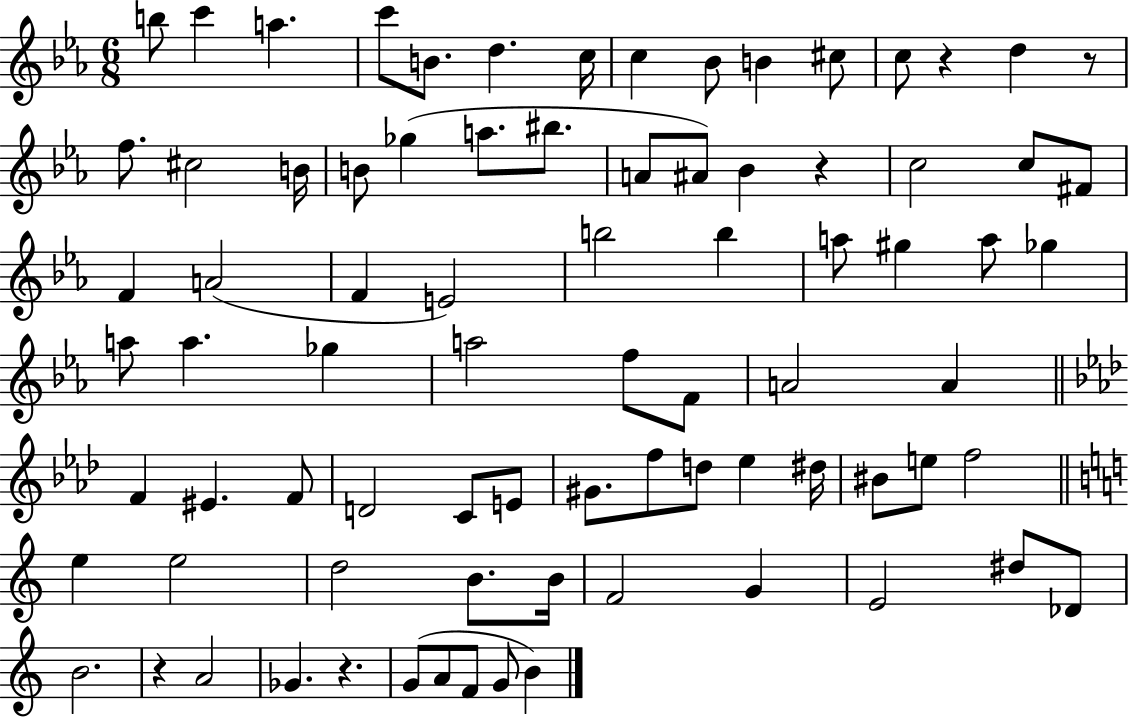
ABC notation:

X:1
T:
M:6/8
L:1/8
K:Eb
=b c'2 =a3 | c' =B3/2 d3 c/2 | c2 B =B2 ^c | c z2 d2 z |
f3/2 ^c4 =B/2 | =B (_g2 =a3/2 ^b3/2 | =A ^A) B2 z2 | c4 c ^F |
F2 (=A4 | F2 =E4) | =b4 =b2 | =a ^g2 =a _g2 |
=a =a3 _g2 | =a4 f F | =A4 =A2 ||
K:Ab
F2 ^E3 F | =D4 C =E | ^G3/2 f =d e2 ^d/2 | ^B =e f4 ||
K:Am
e2 e4 | d4 B3/2 B/2 | F4 G2 | E4 ^d _D |
B6 | z2 A4 | _G3 z3 | (G A F G B2) |]